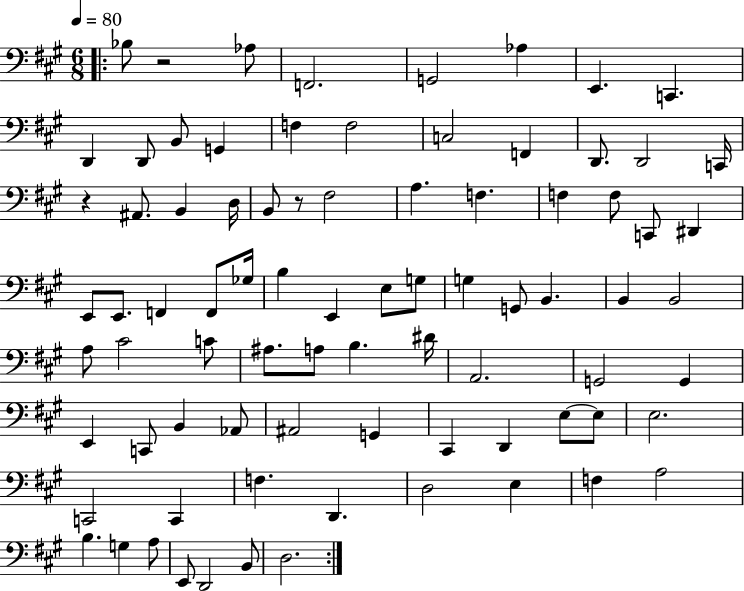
X:1
T:
M:6/8
L:1/8
Q:1/4=80
K:A clef=bass
|: _B, z4 _A, | =F,,6 | =G,,4 _A,2 | E,,3 =C,,3 |
D,,2 D,, B,, =G,,2 | =F,2 =F,4 | =C,4 =F,,2 | D,,3/2 D,,4 =C,,/2 |
z2 ^A,,3/2 B,,2 D,/2 | B,, z F,4 | A,3 =F,3 | =F,2 =F, =C,, ^D,,2 |
E,, E,,3/2 =F,,2 =F,, _G,/2 | B,2 E,,2 E, =G, | =G,2 =G,, B,,3 | B,,2 B,,4 |
A, C4 =C | ^A,3/2 =A, B,3 ^D/2 | A,,6 | =G,,4 =G,,2 |
E,,2 =C,, B,,2 _A,, | ^A,,4 =G,,2 | C,,2 D,,2 E,- E, | E,6 |
=C,,4 =C,,2 | =F,3 D,,3 | D,4 E,2 | =F,2 A,4 |
B,3 =G,2 A, | E,, D,,4 B,, | D,6 :|